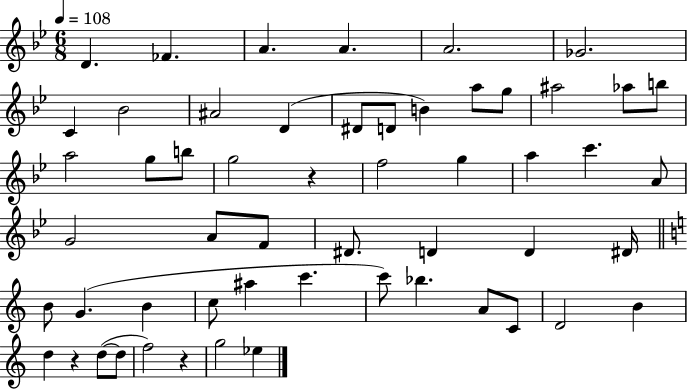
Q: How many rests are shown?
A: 3